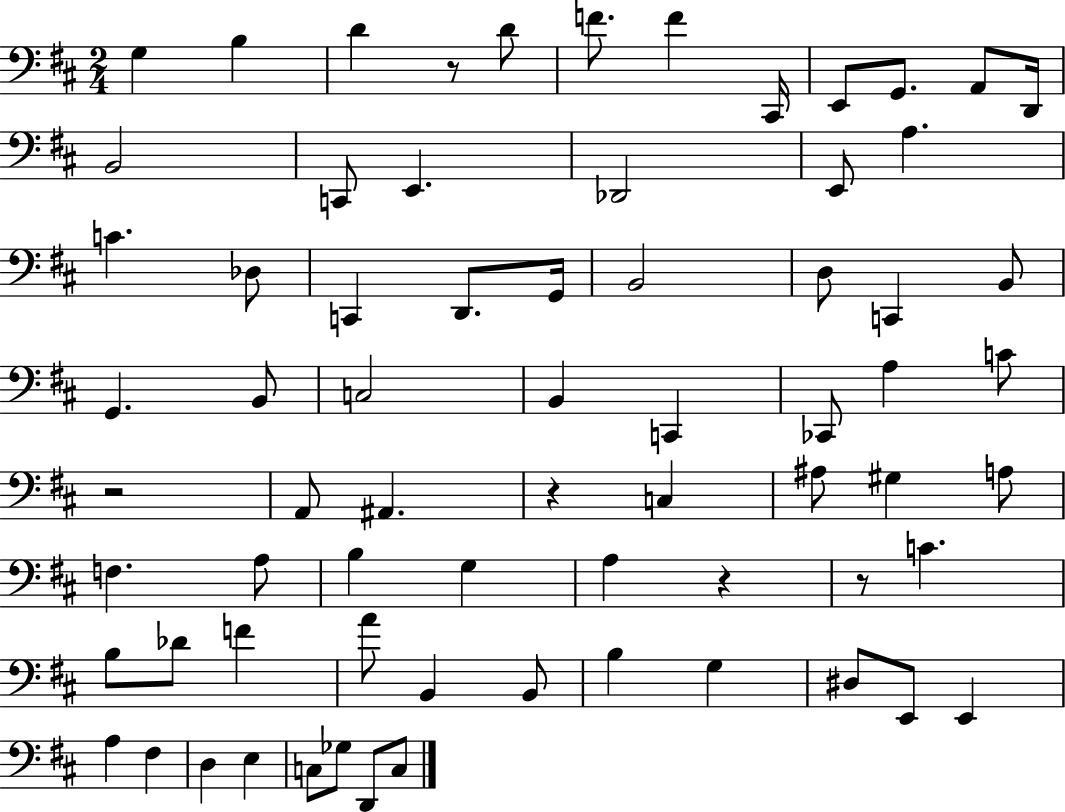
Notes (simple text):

G3/q B3/q D4/q R/e D4/e F4/e. F4/q C#2/s E2/e G2/e. A2/e D2/s B2/h C2/e E2/q. Db2/h E2/e A3/q. C4/q. Db3/e C2/q D2/e. G2/s B2/h D3/e C2/q B2/e G2/q. B2/e C3/h B2/q C2/q Cb2/e A3/q C4/e R/h A2/e A#2/q. R/q C3/q A#3/e G#3/q A3/e F3/q. A3/e B3/q G3/q A3/q R/q R/e C4/q. B3/e Db4/e F4/q A4/e B2/q B2/e B3/q G3/q D#3/e E2/e E2/q A3/q F#3/q D3/q E3/q C3/e Gb3/e D2/e C3/e